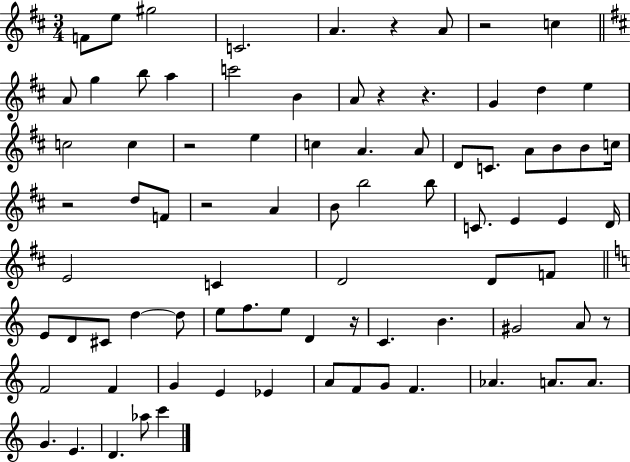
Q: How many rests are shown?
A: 9